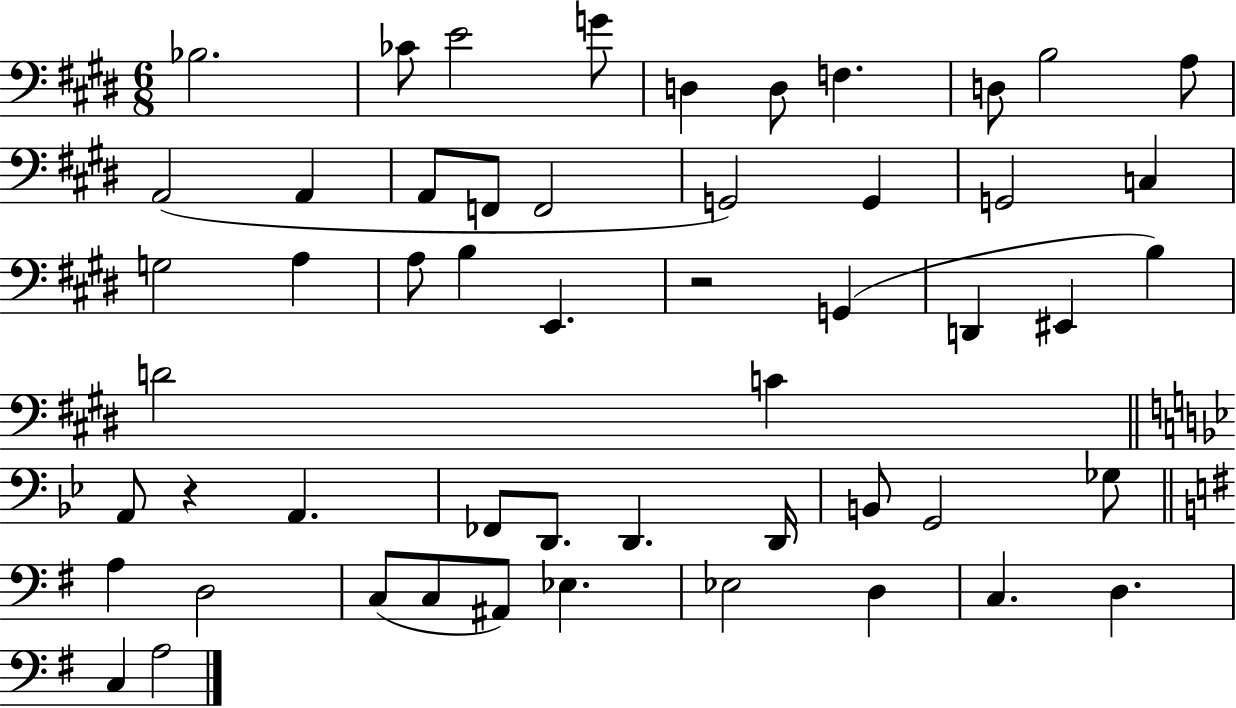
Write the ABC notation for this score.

X:1
T:
M:6/8
L:1/8
K:E clef=bass
_B,6 | _C E4 =G | =D,2 =D, =F,3 | =D, B,4 A, |
(A,,4 A,,2 | A,, =F,, =F,,4 | =G,,4) =G,,2 | =G,,4 =C,2 |
=G,4 A,2 | A, B,2 E,,3 | z4 (=G,,2 | =D,,2 ^E,,2 B,2) |
=D4 =C2 ||
K:Bb clef=bass
A,, z2 A,,3 | _F,, D,,3/2 D,,3 D,,/2 | =B,, G,,4 _G, ||
K:Em clef=bass
A,2 D,4 | (C, C, ^A,,) _E,3 | _E,4 D,2 | C,3 D,3 |
C,2 A,4 |]